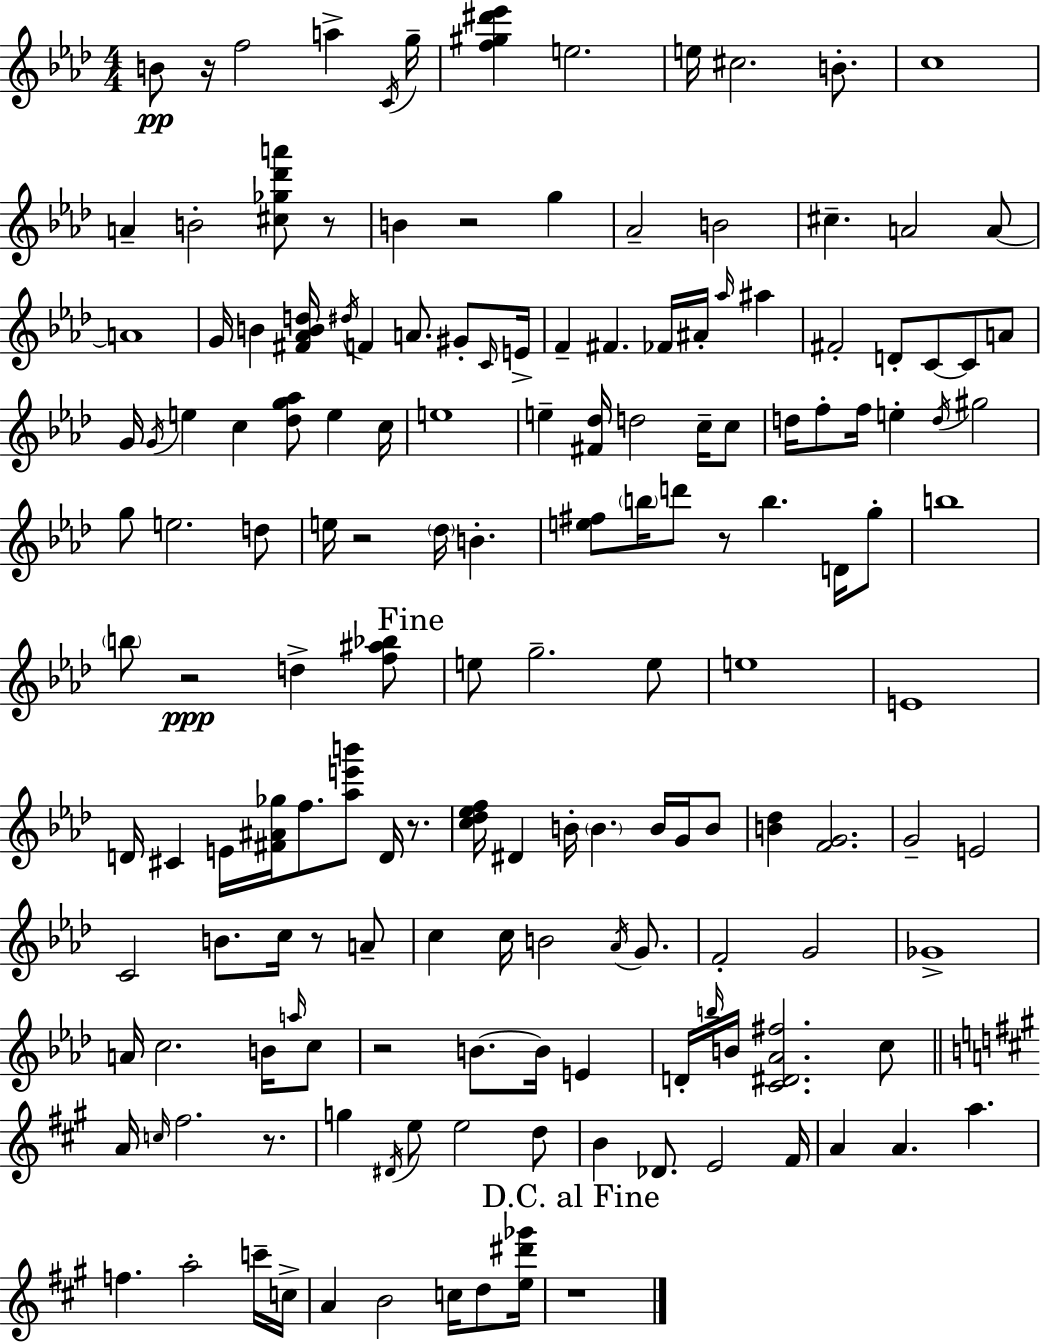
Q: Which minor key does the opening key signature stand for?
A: F minor